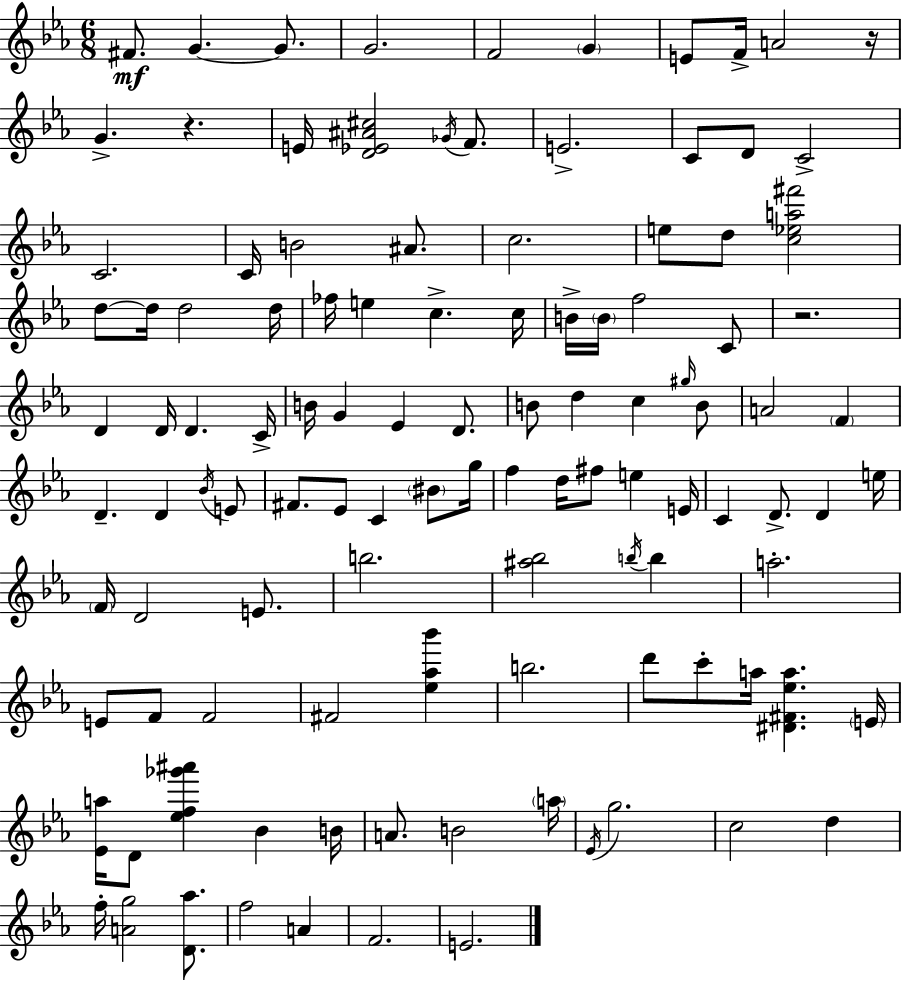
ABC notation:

X:1
T:
M:6/8
L:1/8
K:Cm
!mf!^F3/2 G3- G3/2 | G6 | F4 G2 | =E !accent!F/2 =A4 z/2 |
!accent!G3 z3 | =E/2 [D_E^A^c]4 {/_G/2} F3/2 | !accent!=E6 | C D !accent!C4 |
C6 | C/2 =B4 ^A3/2 | c6 | =e d [c_e=a^f']4 |
d- d/2 d4 d/2 | _f/2 =e2 !accent!c3 c/2 | !accent!=B/2 =B/2 f4 C | z6 |
D2 D/2 D3 !accent!C/2 | =B/2 G2 E2 D3/2 | =B d2 c2 {^g/2} =B | =A4 F2 |
!tenuto!D3 D2 {/B/2} =E | ^F3/2 E C2 ^B g/2 | f2 d/2 ^f =e2 =E/2 | C2 !accent!D3/2 D2 =e/2 |
F/2 D4 =E3/2 | =b6 | [^ab]4 {/=b/2} =b2 | .=a6 |
=E F F4 | ^F4 [eab']2 | =b6 | d' .c' =a/2 [^D^Fe=a]3 =E/2 |
[E=a]/2 D [ef_g'^a']2 B2 =B/2 | =A3/2 =B4 =a/2 | {/E/2} g6 | c4 d2 |
.f/2 [=Ag]4 [D_a]3/2 | f4 =A2 | F6 | =E6 |]